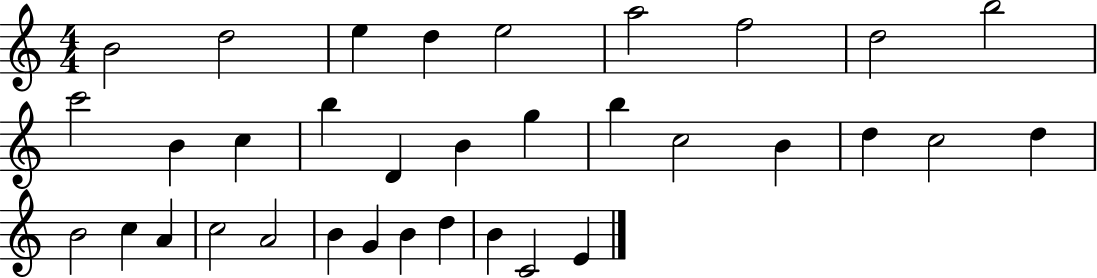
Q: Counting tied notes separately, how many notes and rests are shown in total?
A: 34